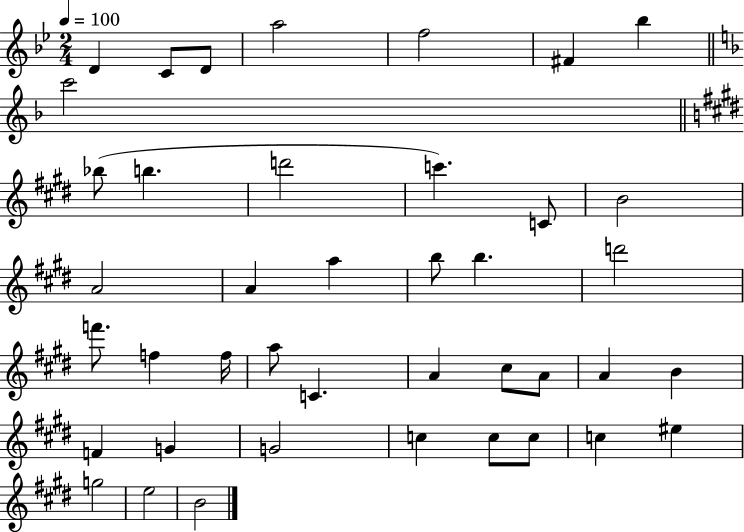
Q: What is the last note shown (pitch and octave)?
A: B4